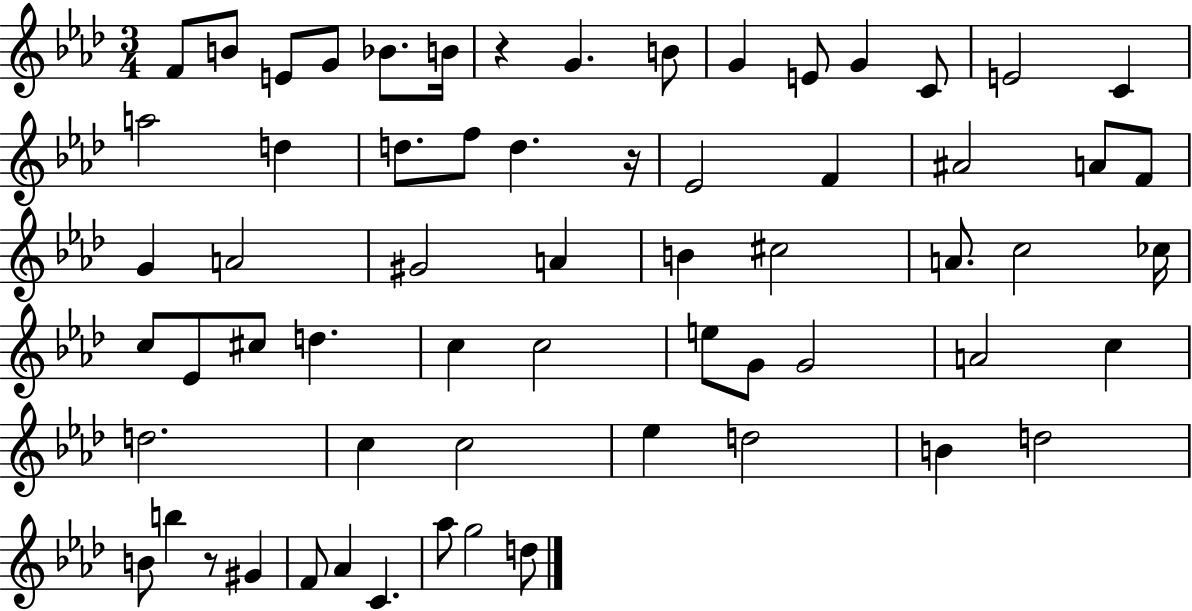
X:1
T:
M:3/4
L:1/8
K:Ab
F =B =E G _B3/2 =B/2 | z2 G3 =B | G2 =E G2 C | =E4 C2 |
=a4 =d2 | =d3/2 f =d3 z/2 | E4 F2 | ^A4 =A F |
G2 =A4 | ^G4 =A2 | =B2 ^c4 | =A3/2 c4 _c/2 |
c E ^c =d3 | c2 c4 | =e G G4 | =A4 c2 |
=d6 | c2 c4 | e2 =d4 | =B2 =d4 |
=B =b2 z ^G2 | F A2 C3 | a g4 =d |]